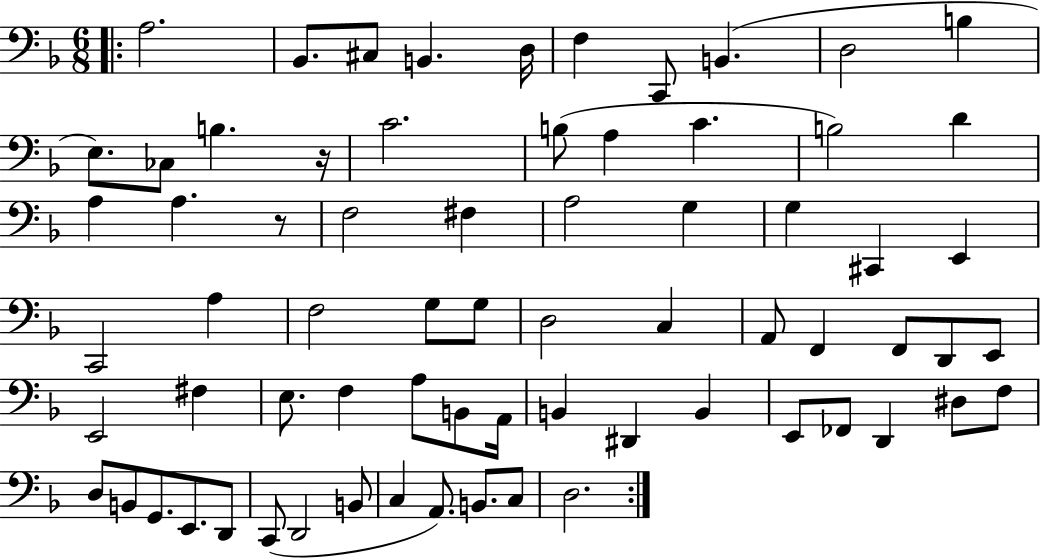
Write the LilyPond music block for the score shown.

{
  \clef bass
  \numericTimeSignature
  \time 6/8
  \key f \major
  \repeat volta 2 { \bar ".|:" a2. | bes,8. cis8 b,4. d16 | f4 c,8 b,4.( | d2 b4 | \break e8.) ces8 b4. r16 | c'2. | b8( a4 c'4. | b2) d'4 | \break a4 a4. r8 | f2 fis4 | a2 g4 | g4 cis,4 e,4 | \break c,2 a4 | f2 g8 g8 | d2 c4 | a,8 f,4 f,8 d,8 e,8 | \break e,2 fis4 | e8. f4 a8 b,8 a,16 | b,4 dis,4 b,4 | e,8 fes,8 d,4 dis8 f8 | \break d8 b,8 g,8. e,8. d,8 | c,8( d,2 b,8 | c4 a,8.) b,8. c8 | d2. | \break }
}